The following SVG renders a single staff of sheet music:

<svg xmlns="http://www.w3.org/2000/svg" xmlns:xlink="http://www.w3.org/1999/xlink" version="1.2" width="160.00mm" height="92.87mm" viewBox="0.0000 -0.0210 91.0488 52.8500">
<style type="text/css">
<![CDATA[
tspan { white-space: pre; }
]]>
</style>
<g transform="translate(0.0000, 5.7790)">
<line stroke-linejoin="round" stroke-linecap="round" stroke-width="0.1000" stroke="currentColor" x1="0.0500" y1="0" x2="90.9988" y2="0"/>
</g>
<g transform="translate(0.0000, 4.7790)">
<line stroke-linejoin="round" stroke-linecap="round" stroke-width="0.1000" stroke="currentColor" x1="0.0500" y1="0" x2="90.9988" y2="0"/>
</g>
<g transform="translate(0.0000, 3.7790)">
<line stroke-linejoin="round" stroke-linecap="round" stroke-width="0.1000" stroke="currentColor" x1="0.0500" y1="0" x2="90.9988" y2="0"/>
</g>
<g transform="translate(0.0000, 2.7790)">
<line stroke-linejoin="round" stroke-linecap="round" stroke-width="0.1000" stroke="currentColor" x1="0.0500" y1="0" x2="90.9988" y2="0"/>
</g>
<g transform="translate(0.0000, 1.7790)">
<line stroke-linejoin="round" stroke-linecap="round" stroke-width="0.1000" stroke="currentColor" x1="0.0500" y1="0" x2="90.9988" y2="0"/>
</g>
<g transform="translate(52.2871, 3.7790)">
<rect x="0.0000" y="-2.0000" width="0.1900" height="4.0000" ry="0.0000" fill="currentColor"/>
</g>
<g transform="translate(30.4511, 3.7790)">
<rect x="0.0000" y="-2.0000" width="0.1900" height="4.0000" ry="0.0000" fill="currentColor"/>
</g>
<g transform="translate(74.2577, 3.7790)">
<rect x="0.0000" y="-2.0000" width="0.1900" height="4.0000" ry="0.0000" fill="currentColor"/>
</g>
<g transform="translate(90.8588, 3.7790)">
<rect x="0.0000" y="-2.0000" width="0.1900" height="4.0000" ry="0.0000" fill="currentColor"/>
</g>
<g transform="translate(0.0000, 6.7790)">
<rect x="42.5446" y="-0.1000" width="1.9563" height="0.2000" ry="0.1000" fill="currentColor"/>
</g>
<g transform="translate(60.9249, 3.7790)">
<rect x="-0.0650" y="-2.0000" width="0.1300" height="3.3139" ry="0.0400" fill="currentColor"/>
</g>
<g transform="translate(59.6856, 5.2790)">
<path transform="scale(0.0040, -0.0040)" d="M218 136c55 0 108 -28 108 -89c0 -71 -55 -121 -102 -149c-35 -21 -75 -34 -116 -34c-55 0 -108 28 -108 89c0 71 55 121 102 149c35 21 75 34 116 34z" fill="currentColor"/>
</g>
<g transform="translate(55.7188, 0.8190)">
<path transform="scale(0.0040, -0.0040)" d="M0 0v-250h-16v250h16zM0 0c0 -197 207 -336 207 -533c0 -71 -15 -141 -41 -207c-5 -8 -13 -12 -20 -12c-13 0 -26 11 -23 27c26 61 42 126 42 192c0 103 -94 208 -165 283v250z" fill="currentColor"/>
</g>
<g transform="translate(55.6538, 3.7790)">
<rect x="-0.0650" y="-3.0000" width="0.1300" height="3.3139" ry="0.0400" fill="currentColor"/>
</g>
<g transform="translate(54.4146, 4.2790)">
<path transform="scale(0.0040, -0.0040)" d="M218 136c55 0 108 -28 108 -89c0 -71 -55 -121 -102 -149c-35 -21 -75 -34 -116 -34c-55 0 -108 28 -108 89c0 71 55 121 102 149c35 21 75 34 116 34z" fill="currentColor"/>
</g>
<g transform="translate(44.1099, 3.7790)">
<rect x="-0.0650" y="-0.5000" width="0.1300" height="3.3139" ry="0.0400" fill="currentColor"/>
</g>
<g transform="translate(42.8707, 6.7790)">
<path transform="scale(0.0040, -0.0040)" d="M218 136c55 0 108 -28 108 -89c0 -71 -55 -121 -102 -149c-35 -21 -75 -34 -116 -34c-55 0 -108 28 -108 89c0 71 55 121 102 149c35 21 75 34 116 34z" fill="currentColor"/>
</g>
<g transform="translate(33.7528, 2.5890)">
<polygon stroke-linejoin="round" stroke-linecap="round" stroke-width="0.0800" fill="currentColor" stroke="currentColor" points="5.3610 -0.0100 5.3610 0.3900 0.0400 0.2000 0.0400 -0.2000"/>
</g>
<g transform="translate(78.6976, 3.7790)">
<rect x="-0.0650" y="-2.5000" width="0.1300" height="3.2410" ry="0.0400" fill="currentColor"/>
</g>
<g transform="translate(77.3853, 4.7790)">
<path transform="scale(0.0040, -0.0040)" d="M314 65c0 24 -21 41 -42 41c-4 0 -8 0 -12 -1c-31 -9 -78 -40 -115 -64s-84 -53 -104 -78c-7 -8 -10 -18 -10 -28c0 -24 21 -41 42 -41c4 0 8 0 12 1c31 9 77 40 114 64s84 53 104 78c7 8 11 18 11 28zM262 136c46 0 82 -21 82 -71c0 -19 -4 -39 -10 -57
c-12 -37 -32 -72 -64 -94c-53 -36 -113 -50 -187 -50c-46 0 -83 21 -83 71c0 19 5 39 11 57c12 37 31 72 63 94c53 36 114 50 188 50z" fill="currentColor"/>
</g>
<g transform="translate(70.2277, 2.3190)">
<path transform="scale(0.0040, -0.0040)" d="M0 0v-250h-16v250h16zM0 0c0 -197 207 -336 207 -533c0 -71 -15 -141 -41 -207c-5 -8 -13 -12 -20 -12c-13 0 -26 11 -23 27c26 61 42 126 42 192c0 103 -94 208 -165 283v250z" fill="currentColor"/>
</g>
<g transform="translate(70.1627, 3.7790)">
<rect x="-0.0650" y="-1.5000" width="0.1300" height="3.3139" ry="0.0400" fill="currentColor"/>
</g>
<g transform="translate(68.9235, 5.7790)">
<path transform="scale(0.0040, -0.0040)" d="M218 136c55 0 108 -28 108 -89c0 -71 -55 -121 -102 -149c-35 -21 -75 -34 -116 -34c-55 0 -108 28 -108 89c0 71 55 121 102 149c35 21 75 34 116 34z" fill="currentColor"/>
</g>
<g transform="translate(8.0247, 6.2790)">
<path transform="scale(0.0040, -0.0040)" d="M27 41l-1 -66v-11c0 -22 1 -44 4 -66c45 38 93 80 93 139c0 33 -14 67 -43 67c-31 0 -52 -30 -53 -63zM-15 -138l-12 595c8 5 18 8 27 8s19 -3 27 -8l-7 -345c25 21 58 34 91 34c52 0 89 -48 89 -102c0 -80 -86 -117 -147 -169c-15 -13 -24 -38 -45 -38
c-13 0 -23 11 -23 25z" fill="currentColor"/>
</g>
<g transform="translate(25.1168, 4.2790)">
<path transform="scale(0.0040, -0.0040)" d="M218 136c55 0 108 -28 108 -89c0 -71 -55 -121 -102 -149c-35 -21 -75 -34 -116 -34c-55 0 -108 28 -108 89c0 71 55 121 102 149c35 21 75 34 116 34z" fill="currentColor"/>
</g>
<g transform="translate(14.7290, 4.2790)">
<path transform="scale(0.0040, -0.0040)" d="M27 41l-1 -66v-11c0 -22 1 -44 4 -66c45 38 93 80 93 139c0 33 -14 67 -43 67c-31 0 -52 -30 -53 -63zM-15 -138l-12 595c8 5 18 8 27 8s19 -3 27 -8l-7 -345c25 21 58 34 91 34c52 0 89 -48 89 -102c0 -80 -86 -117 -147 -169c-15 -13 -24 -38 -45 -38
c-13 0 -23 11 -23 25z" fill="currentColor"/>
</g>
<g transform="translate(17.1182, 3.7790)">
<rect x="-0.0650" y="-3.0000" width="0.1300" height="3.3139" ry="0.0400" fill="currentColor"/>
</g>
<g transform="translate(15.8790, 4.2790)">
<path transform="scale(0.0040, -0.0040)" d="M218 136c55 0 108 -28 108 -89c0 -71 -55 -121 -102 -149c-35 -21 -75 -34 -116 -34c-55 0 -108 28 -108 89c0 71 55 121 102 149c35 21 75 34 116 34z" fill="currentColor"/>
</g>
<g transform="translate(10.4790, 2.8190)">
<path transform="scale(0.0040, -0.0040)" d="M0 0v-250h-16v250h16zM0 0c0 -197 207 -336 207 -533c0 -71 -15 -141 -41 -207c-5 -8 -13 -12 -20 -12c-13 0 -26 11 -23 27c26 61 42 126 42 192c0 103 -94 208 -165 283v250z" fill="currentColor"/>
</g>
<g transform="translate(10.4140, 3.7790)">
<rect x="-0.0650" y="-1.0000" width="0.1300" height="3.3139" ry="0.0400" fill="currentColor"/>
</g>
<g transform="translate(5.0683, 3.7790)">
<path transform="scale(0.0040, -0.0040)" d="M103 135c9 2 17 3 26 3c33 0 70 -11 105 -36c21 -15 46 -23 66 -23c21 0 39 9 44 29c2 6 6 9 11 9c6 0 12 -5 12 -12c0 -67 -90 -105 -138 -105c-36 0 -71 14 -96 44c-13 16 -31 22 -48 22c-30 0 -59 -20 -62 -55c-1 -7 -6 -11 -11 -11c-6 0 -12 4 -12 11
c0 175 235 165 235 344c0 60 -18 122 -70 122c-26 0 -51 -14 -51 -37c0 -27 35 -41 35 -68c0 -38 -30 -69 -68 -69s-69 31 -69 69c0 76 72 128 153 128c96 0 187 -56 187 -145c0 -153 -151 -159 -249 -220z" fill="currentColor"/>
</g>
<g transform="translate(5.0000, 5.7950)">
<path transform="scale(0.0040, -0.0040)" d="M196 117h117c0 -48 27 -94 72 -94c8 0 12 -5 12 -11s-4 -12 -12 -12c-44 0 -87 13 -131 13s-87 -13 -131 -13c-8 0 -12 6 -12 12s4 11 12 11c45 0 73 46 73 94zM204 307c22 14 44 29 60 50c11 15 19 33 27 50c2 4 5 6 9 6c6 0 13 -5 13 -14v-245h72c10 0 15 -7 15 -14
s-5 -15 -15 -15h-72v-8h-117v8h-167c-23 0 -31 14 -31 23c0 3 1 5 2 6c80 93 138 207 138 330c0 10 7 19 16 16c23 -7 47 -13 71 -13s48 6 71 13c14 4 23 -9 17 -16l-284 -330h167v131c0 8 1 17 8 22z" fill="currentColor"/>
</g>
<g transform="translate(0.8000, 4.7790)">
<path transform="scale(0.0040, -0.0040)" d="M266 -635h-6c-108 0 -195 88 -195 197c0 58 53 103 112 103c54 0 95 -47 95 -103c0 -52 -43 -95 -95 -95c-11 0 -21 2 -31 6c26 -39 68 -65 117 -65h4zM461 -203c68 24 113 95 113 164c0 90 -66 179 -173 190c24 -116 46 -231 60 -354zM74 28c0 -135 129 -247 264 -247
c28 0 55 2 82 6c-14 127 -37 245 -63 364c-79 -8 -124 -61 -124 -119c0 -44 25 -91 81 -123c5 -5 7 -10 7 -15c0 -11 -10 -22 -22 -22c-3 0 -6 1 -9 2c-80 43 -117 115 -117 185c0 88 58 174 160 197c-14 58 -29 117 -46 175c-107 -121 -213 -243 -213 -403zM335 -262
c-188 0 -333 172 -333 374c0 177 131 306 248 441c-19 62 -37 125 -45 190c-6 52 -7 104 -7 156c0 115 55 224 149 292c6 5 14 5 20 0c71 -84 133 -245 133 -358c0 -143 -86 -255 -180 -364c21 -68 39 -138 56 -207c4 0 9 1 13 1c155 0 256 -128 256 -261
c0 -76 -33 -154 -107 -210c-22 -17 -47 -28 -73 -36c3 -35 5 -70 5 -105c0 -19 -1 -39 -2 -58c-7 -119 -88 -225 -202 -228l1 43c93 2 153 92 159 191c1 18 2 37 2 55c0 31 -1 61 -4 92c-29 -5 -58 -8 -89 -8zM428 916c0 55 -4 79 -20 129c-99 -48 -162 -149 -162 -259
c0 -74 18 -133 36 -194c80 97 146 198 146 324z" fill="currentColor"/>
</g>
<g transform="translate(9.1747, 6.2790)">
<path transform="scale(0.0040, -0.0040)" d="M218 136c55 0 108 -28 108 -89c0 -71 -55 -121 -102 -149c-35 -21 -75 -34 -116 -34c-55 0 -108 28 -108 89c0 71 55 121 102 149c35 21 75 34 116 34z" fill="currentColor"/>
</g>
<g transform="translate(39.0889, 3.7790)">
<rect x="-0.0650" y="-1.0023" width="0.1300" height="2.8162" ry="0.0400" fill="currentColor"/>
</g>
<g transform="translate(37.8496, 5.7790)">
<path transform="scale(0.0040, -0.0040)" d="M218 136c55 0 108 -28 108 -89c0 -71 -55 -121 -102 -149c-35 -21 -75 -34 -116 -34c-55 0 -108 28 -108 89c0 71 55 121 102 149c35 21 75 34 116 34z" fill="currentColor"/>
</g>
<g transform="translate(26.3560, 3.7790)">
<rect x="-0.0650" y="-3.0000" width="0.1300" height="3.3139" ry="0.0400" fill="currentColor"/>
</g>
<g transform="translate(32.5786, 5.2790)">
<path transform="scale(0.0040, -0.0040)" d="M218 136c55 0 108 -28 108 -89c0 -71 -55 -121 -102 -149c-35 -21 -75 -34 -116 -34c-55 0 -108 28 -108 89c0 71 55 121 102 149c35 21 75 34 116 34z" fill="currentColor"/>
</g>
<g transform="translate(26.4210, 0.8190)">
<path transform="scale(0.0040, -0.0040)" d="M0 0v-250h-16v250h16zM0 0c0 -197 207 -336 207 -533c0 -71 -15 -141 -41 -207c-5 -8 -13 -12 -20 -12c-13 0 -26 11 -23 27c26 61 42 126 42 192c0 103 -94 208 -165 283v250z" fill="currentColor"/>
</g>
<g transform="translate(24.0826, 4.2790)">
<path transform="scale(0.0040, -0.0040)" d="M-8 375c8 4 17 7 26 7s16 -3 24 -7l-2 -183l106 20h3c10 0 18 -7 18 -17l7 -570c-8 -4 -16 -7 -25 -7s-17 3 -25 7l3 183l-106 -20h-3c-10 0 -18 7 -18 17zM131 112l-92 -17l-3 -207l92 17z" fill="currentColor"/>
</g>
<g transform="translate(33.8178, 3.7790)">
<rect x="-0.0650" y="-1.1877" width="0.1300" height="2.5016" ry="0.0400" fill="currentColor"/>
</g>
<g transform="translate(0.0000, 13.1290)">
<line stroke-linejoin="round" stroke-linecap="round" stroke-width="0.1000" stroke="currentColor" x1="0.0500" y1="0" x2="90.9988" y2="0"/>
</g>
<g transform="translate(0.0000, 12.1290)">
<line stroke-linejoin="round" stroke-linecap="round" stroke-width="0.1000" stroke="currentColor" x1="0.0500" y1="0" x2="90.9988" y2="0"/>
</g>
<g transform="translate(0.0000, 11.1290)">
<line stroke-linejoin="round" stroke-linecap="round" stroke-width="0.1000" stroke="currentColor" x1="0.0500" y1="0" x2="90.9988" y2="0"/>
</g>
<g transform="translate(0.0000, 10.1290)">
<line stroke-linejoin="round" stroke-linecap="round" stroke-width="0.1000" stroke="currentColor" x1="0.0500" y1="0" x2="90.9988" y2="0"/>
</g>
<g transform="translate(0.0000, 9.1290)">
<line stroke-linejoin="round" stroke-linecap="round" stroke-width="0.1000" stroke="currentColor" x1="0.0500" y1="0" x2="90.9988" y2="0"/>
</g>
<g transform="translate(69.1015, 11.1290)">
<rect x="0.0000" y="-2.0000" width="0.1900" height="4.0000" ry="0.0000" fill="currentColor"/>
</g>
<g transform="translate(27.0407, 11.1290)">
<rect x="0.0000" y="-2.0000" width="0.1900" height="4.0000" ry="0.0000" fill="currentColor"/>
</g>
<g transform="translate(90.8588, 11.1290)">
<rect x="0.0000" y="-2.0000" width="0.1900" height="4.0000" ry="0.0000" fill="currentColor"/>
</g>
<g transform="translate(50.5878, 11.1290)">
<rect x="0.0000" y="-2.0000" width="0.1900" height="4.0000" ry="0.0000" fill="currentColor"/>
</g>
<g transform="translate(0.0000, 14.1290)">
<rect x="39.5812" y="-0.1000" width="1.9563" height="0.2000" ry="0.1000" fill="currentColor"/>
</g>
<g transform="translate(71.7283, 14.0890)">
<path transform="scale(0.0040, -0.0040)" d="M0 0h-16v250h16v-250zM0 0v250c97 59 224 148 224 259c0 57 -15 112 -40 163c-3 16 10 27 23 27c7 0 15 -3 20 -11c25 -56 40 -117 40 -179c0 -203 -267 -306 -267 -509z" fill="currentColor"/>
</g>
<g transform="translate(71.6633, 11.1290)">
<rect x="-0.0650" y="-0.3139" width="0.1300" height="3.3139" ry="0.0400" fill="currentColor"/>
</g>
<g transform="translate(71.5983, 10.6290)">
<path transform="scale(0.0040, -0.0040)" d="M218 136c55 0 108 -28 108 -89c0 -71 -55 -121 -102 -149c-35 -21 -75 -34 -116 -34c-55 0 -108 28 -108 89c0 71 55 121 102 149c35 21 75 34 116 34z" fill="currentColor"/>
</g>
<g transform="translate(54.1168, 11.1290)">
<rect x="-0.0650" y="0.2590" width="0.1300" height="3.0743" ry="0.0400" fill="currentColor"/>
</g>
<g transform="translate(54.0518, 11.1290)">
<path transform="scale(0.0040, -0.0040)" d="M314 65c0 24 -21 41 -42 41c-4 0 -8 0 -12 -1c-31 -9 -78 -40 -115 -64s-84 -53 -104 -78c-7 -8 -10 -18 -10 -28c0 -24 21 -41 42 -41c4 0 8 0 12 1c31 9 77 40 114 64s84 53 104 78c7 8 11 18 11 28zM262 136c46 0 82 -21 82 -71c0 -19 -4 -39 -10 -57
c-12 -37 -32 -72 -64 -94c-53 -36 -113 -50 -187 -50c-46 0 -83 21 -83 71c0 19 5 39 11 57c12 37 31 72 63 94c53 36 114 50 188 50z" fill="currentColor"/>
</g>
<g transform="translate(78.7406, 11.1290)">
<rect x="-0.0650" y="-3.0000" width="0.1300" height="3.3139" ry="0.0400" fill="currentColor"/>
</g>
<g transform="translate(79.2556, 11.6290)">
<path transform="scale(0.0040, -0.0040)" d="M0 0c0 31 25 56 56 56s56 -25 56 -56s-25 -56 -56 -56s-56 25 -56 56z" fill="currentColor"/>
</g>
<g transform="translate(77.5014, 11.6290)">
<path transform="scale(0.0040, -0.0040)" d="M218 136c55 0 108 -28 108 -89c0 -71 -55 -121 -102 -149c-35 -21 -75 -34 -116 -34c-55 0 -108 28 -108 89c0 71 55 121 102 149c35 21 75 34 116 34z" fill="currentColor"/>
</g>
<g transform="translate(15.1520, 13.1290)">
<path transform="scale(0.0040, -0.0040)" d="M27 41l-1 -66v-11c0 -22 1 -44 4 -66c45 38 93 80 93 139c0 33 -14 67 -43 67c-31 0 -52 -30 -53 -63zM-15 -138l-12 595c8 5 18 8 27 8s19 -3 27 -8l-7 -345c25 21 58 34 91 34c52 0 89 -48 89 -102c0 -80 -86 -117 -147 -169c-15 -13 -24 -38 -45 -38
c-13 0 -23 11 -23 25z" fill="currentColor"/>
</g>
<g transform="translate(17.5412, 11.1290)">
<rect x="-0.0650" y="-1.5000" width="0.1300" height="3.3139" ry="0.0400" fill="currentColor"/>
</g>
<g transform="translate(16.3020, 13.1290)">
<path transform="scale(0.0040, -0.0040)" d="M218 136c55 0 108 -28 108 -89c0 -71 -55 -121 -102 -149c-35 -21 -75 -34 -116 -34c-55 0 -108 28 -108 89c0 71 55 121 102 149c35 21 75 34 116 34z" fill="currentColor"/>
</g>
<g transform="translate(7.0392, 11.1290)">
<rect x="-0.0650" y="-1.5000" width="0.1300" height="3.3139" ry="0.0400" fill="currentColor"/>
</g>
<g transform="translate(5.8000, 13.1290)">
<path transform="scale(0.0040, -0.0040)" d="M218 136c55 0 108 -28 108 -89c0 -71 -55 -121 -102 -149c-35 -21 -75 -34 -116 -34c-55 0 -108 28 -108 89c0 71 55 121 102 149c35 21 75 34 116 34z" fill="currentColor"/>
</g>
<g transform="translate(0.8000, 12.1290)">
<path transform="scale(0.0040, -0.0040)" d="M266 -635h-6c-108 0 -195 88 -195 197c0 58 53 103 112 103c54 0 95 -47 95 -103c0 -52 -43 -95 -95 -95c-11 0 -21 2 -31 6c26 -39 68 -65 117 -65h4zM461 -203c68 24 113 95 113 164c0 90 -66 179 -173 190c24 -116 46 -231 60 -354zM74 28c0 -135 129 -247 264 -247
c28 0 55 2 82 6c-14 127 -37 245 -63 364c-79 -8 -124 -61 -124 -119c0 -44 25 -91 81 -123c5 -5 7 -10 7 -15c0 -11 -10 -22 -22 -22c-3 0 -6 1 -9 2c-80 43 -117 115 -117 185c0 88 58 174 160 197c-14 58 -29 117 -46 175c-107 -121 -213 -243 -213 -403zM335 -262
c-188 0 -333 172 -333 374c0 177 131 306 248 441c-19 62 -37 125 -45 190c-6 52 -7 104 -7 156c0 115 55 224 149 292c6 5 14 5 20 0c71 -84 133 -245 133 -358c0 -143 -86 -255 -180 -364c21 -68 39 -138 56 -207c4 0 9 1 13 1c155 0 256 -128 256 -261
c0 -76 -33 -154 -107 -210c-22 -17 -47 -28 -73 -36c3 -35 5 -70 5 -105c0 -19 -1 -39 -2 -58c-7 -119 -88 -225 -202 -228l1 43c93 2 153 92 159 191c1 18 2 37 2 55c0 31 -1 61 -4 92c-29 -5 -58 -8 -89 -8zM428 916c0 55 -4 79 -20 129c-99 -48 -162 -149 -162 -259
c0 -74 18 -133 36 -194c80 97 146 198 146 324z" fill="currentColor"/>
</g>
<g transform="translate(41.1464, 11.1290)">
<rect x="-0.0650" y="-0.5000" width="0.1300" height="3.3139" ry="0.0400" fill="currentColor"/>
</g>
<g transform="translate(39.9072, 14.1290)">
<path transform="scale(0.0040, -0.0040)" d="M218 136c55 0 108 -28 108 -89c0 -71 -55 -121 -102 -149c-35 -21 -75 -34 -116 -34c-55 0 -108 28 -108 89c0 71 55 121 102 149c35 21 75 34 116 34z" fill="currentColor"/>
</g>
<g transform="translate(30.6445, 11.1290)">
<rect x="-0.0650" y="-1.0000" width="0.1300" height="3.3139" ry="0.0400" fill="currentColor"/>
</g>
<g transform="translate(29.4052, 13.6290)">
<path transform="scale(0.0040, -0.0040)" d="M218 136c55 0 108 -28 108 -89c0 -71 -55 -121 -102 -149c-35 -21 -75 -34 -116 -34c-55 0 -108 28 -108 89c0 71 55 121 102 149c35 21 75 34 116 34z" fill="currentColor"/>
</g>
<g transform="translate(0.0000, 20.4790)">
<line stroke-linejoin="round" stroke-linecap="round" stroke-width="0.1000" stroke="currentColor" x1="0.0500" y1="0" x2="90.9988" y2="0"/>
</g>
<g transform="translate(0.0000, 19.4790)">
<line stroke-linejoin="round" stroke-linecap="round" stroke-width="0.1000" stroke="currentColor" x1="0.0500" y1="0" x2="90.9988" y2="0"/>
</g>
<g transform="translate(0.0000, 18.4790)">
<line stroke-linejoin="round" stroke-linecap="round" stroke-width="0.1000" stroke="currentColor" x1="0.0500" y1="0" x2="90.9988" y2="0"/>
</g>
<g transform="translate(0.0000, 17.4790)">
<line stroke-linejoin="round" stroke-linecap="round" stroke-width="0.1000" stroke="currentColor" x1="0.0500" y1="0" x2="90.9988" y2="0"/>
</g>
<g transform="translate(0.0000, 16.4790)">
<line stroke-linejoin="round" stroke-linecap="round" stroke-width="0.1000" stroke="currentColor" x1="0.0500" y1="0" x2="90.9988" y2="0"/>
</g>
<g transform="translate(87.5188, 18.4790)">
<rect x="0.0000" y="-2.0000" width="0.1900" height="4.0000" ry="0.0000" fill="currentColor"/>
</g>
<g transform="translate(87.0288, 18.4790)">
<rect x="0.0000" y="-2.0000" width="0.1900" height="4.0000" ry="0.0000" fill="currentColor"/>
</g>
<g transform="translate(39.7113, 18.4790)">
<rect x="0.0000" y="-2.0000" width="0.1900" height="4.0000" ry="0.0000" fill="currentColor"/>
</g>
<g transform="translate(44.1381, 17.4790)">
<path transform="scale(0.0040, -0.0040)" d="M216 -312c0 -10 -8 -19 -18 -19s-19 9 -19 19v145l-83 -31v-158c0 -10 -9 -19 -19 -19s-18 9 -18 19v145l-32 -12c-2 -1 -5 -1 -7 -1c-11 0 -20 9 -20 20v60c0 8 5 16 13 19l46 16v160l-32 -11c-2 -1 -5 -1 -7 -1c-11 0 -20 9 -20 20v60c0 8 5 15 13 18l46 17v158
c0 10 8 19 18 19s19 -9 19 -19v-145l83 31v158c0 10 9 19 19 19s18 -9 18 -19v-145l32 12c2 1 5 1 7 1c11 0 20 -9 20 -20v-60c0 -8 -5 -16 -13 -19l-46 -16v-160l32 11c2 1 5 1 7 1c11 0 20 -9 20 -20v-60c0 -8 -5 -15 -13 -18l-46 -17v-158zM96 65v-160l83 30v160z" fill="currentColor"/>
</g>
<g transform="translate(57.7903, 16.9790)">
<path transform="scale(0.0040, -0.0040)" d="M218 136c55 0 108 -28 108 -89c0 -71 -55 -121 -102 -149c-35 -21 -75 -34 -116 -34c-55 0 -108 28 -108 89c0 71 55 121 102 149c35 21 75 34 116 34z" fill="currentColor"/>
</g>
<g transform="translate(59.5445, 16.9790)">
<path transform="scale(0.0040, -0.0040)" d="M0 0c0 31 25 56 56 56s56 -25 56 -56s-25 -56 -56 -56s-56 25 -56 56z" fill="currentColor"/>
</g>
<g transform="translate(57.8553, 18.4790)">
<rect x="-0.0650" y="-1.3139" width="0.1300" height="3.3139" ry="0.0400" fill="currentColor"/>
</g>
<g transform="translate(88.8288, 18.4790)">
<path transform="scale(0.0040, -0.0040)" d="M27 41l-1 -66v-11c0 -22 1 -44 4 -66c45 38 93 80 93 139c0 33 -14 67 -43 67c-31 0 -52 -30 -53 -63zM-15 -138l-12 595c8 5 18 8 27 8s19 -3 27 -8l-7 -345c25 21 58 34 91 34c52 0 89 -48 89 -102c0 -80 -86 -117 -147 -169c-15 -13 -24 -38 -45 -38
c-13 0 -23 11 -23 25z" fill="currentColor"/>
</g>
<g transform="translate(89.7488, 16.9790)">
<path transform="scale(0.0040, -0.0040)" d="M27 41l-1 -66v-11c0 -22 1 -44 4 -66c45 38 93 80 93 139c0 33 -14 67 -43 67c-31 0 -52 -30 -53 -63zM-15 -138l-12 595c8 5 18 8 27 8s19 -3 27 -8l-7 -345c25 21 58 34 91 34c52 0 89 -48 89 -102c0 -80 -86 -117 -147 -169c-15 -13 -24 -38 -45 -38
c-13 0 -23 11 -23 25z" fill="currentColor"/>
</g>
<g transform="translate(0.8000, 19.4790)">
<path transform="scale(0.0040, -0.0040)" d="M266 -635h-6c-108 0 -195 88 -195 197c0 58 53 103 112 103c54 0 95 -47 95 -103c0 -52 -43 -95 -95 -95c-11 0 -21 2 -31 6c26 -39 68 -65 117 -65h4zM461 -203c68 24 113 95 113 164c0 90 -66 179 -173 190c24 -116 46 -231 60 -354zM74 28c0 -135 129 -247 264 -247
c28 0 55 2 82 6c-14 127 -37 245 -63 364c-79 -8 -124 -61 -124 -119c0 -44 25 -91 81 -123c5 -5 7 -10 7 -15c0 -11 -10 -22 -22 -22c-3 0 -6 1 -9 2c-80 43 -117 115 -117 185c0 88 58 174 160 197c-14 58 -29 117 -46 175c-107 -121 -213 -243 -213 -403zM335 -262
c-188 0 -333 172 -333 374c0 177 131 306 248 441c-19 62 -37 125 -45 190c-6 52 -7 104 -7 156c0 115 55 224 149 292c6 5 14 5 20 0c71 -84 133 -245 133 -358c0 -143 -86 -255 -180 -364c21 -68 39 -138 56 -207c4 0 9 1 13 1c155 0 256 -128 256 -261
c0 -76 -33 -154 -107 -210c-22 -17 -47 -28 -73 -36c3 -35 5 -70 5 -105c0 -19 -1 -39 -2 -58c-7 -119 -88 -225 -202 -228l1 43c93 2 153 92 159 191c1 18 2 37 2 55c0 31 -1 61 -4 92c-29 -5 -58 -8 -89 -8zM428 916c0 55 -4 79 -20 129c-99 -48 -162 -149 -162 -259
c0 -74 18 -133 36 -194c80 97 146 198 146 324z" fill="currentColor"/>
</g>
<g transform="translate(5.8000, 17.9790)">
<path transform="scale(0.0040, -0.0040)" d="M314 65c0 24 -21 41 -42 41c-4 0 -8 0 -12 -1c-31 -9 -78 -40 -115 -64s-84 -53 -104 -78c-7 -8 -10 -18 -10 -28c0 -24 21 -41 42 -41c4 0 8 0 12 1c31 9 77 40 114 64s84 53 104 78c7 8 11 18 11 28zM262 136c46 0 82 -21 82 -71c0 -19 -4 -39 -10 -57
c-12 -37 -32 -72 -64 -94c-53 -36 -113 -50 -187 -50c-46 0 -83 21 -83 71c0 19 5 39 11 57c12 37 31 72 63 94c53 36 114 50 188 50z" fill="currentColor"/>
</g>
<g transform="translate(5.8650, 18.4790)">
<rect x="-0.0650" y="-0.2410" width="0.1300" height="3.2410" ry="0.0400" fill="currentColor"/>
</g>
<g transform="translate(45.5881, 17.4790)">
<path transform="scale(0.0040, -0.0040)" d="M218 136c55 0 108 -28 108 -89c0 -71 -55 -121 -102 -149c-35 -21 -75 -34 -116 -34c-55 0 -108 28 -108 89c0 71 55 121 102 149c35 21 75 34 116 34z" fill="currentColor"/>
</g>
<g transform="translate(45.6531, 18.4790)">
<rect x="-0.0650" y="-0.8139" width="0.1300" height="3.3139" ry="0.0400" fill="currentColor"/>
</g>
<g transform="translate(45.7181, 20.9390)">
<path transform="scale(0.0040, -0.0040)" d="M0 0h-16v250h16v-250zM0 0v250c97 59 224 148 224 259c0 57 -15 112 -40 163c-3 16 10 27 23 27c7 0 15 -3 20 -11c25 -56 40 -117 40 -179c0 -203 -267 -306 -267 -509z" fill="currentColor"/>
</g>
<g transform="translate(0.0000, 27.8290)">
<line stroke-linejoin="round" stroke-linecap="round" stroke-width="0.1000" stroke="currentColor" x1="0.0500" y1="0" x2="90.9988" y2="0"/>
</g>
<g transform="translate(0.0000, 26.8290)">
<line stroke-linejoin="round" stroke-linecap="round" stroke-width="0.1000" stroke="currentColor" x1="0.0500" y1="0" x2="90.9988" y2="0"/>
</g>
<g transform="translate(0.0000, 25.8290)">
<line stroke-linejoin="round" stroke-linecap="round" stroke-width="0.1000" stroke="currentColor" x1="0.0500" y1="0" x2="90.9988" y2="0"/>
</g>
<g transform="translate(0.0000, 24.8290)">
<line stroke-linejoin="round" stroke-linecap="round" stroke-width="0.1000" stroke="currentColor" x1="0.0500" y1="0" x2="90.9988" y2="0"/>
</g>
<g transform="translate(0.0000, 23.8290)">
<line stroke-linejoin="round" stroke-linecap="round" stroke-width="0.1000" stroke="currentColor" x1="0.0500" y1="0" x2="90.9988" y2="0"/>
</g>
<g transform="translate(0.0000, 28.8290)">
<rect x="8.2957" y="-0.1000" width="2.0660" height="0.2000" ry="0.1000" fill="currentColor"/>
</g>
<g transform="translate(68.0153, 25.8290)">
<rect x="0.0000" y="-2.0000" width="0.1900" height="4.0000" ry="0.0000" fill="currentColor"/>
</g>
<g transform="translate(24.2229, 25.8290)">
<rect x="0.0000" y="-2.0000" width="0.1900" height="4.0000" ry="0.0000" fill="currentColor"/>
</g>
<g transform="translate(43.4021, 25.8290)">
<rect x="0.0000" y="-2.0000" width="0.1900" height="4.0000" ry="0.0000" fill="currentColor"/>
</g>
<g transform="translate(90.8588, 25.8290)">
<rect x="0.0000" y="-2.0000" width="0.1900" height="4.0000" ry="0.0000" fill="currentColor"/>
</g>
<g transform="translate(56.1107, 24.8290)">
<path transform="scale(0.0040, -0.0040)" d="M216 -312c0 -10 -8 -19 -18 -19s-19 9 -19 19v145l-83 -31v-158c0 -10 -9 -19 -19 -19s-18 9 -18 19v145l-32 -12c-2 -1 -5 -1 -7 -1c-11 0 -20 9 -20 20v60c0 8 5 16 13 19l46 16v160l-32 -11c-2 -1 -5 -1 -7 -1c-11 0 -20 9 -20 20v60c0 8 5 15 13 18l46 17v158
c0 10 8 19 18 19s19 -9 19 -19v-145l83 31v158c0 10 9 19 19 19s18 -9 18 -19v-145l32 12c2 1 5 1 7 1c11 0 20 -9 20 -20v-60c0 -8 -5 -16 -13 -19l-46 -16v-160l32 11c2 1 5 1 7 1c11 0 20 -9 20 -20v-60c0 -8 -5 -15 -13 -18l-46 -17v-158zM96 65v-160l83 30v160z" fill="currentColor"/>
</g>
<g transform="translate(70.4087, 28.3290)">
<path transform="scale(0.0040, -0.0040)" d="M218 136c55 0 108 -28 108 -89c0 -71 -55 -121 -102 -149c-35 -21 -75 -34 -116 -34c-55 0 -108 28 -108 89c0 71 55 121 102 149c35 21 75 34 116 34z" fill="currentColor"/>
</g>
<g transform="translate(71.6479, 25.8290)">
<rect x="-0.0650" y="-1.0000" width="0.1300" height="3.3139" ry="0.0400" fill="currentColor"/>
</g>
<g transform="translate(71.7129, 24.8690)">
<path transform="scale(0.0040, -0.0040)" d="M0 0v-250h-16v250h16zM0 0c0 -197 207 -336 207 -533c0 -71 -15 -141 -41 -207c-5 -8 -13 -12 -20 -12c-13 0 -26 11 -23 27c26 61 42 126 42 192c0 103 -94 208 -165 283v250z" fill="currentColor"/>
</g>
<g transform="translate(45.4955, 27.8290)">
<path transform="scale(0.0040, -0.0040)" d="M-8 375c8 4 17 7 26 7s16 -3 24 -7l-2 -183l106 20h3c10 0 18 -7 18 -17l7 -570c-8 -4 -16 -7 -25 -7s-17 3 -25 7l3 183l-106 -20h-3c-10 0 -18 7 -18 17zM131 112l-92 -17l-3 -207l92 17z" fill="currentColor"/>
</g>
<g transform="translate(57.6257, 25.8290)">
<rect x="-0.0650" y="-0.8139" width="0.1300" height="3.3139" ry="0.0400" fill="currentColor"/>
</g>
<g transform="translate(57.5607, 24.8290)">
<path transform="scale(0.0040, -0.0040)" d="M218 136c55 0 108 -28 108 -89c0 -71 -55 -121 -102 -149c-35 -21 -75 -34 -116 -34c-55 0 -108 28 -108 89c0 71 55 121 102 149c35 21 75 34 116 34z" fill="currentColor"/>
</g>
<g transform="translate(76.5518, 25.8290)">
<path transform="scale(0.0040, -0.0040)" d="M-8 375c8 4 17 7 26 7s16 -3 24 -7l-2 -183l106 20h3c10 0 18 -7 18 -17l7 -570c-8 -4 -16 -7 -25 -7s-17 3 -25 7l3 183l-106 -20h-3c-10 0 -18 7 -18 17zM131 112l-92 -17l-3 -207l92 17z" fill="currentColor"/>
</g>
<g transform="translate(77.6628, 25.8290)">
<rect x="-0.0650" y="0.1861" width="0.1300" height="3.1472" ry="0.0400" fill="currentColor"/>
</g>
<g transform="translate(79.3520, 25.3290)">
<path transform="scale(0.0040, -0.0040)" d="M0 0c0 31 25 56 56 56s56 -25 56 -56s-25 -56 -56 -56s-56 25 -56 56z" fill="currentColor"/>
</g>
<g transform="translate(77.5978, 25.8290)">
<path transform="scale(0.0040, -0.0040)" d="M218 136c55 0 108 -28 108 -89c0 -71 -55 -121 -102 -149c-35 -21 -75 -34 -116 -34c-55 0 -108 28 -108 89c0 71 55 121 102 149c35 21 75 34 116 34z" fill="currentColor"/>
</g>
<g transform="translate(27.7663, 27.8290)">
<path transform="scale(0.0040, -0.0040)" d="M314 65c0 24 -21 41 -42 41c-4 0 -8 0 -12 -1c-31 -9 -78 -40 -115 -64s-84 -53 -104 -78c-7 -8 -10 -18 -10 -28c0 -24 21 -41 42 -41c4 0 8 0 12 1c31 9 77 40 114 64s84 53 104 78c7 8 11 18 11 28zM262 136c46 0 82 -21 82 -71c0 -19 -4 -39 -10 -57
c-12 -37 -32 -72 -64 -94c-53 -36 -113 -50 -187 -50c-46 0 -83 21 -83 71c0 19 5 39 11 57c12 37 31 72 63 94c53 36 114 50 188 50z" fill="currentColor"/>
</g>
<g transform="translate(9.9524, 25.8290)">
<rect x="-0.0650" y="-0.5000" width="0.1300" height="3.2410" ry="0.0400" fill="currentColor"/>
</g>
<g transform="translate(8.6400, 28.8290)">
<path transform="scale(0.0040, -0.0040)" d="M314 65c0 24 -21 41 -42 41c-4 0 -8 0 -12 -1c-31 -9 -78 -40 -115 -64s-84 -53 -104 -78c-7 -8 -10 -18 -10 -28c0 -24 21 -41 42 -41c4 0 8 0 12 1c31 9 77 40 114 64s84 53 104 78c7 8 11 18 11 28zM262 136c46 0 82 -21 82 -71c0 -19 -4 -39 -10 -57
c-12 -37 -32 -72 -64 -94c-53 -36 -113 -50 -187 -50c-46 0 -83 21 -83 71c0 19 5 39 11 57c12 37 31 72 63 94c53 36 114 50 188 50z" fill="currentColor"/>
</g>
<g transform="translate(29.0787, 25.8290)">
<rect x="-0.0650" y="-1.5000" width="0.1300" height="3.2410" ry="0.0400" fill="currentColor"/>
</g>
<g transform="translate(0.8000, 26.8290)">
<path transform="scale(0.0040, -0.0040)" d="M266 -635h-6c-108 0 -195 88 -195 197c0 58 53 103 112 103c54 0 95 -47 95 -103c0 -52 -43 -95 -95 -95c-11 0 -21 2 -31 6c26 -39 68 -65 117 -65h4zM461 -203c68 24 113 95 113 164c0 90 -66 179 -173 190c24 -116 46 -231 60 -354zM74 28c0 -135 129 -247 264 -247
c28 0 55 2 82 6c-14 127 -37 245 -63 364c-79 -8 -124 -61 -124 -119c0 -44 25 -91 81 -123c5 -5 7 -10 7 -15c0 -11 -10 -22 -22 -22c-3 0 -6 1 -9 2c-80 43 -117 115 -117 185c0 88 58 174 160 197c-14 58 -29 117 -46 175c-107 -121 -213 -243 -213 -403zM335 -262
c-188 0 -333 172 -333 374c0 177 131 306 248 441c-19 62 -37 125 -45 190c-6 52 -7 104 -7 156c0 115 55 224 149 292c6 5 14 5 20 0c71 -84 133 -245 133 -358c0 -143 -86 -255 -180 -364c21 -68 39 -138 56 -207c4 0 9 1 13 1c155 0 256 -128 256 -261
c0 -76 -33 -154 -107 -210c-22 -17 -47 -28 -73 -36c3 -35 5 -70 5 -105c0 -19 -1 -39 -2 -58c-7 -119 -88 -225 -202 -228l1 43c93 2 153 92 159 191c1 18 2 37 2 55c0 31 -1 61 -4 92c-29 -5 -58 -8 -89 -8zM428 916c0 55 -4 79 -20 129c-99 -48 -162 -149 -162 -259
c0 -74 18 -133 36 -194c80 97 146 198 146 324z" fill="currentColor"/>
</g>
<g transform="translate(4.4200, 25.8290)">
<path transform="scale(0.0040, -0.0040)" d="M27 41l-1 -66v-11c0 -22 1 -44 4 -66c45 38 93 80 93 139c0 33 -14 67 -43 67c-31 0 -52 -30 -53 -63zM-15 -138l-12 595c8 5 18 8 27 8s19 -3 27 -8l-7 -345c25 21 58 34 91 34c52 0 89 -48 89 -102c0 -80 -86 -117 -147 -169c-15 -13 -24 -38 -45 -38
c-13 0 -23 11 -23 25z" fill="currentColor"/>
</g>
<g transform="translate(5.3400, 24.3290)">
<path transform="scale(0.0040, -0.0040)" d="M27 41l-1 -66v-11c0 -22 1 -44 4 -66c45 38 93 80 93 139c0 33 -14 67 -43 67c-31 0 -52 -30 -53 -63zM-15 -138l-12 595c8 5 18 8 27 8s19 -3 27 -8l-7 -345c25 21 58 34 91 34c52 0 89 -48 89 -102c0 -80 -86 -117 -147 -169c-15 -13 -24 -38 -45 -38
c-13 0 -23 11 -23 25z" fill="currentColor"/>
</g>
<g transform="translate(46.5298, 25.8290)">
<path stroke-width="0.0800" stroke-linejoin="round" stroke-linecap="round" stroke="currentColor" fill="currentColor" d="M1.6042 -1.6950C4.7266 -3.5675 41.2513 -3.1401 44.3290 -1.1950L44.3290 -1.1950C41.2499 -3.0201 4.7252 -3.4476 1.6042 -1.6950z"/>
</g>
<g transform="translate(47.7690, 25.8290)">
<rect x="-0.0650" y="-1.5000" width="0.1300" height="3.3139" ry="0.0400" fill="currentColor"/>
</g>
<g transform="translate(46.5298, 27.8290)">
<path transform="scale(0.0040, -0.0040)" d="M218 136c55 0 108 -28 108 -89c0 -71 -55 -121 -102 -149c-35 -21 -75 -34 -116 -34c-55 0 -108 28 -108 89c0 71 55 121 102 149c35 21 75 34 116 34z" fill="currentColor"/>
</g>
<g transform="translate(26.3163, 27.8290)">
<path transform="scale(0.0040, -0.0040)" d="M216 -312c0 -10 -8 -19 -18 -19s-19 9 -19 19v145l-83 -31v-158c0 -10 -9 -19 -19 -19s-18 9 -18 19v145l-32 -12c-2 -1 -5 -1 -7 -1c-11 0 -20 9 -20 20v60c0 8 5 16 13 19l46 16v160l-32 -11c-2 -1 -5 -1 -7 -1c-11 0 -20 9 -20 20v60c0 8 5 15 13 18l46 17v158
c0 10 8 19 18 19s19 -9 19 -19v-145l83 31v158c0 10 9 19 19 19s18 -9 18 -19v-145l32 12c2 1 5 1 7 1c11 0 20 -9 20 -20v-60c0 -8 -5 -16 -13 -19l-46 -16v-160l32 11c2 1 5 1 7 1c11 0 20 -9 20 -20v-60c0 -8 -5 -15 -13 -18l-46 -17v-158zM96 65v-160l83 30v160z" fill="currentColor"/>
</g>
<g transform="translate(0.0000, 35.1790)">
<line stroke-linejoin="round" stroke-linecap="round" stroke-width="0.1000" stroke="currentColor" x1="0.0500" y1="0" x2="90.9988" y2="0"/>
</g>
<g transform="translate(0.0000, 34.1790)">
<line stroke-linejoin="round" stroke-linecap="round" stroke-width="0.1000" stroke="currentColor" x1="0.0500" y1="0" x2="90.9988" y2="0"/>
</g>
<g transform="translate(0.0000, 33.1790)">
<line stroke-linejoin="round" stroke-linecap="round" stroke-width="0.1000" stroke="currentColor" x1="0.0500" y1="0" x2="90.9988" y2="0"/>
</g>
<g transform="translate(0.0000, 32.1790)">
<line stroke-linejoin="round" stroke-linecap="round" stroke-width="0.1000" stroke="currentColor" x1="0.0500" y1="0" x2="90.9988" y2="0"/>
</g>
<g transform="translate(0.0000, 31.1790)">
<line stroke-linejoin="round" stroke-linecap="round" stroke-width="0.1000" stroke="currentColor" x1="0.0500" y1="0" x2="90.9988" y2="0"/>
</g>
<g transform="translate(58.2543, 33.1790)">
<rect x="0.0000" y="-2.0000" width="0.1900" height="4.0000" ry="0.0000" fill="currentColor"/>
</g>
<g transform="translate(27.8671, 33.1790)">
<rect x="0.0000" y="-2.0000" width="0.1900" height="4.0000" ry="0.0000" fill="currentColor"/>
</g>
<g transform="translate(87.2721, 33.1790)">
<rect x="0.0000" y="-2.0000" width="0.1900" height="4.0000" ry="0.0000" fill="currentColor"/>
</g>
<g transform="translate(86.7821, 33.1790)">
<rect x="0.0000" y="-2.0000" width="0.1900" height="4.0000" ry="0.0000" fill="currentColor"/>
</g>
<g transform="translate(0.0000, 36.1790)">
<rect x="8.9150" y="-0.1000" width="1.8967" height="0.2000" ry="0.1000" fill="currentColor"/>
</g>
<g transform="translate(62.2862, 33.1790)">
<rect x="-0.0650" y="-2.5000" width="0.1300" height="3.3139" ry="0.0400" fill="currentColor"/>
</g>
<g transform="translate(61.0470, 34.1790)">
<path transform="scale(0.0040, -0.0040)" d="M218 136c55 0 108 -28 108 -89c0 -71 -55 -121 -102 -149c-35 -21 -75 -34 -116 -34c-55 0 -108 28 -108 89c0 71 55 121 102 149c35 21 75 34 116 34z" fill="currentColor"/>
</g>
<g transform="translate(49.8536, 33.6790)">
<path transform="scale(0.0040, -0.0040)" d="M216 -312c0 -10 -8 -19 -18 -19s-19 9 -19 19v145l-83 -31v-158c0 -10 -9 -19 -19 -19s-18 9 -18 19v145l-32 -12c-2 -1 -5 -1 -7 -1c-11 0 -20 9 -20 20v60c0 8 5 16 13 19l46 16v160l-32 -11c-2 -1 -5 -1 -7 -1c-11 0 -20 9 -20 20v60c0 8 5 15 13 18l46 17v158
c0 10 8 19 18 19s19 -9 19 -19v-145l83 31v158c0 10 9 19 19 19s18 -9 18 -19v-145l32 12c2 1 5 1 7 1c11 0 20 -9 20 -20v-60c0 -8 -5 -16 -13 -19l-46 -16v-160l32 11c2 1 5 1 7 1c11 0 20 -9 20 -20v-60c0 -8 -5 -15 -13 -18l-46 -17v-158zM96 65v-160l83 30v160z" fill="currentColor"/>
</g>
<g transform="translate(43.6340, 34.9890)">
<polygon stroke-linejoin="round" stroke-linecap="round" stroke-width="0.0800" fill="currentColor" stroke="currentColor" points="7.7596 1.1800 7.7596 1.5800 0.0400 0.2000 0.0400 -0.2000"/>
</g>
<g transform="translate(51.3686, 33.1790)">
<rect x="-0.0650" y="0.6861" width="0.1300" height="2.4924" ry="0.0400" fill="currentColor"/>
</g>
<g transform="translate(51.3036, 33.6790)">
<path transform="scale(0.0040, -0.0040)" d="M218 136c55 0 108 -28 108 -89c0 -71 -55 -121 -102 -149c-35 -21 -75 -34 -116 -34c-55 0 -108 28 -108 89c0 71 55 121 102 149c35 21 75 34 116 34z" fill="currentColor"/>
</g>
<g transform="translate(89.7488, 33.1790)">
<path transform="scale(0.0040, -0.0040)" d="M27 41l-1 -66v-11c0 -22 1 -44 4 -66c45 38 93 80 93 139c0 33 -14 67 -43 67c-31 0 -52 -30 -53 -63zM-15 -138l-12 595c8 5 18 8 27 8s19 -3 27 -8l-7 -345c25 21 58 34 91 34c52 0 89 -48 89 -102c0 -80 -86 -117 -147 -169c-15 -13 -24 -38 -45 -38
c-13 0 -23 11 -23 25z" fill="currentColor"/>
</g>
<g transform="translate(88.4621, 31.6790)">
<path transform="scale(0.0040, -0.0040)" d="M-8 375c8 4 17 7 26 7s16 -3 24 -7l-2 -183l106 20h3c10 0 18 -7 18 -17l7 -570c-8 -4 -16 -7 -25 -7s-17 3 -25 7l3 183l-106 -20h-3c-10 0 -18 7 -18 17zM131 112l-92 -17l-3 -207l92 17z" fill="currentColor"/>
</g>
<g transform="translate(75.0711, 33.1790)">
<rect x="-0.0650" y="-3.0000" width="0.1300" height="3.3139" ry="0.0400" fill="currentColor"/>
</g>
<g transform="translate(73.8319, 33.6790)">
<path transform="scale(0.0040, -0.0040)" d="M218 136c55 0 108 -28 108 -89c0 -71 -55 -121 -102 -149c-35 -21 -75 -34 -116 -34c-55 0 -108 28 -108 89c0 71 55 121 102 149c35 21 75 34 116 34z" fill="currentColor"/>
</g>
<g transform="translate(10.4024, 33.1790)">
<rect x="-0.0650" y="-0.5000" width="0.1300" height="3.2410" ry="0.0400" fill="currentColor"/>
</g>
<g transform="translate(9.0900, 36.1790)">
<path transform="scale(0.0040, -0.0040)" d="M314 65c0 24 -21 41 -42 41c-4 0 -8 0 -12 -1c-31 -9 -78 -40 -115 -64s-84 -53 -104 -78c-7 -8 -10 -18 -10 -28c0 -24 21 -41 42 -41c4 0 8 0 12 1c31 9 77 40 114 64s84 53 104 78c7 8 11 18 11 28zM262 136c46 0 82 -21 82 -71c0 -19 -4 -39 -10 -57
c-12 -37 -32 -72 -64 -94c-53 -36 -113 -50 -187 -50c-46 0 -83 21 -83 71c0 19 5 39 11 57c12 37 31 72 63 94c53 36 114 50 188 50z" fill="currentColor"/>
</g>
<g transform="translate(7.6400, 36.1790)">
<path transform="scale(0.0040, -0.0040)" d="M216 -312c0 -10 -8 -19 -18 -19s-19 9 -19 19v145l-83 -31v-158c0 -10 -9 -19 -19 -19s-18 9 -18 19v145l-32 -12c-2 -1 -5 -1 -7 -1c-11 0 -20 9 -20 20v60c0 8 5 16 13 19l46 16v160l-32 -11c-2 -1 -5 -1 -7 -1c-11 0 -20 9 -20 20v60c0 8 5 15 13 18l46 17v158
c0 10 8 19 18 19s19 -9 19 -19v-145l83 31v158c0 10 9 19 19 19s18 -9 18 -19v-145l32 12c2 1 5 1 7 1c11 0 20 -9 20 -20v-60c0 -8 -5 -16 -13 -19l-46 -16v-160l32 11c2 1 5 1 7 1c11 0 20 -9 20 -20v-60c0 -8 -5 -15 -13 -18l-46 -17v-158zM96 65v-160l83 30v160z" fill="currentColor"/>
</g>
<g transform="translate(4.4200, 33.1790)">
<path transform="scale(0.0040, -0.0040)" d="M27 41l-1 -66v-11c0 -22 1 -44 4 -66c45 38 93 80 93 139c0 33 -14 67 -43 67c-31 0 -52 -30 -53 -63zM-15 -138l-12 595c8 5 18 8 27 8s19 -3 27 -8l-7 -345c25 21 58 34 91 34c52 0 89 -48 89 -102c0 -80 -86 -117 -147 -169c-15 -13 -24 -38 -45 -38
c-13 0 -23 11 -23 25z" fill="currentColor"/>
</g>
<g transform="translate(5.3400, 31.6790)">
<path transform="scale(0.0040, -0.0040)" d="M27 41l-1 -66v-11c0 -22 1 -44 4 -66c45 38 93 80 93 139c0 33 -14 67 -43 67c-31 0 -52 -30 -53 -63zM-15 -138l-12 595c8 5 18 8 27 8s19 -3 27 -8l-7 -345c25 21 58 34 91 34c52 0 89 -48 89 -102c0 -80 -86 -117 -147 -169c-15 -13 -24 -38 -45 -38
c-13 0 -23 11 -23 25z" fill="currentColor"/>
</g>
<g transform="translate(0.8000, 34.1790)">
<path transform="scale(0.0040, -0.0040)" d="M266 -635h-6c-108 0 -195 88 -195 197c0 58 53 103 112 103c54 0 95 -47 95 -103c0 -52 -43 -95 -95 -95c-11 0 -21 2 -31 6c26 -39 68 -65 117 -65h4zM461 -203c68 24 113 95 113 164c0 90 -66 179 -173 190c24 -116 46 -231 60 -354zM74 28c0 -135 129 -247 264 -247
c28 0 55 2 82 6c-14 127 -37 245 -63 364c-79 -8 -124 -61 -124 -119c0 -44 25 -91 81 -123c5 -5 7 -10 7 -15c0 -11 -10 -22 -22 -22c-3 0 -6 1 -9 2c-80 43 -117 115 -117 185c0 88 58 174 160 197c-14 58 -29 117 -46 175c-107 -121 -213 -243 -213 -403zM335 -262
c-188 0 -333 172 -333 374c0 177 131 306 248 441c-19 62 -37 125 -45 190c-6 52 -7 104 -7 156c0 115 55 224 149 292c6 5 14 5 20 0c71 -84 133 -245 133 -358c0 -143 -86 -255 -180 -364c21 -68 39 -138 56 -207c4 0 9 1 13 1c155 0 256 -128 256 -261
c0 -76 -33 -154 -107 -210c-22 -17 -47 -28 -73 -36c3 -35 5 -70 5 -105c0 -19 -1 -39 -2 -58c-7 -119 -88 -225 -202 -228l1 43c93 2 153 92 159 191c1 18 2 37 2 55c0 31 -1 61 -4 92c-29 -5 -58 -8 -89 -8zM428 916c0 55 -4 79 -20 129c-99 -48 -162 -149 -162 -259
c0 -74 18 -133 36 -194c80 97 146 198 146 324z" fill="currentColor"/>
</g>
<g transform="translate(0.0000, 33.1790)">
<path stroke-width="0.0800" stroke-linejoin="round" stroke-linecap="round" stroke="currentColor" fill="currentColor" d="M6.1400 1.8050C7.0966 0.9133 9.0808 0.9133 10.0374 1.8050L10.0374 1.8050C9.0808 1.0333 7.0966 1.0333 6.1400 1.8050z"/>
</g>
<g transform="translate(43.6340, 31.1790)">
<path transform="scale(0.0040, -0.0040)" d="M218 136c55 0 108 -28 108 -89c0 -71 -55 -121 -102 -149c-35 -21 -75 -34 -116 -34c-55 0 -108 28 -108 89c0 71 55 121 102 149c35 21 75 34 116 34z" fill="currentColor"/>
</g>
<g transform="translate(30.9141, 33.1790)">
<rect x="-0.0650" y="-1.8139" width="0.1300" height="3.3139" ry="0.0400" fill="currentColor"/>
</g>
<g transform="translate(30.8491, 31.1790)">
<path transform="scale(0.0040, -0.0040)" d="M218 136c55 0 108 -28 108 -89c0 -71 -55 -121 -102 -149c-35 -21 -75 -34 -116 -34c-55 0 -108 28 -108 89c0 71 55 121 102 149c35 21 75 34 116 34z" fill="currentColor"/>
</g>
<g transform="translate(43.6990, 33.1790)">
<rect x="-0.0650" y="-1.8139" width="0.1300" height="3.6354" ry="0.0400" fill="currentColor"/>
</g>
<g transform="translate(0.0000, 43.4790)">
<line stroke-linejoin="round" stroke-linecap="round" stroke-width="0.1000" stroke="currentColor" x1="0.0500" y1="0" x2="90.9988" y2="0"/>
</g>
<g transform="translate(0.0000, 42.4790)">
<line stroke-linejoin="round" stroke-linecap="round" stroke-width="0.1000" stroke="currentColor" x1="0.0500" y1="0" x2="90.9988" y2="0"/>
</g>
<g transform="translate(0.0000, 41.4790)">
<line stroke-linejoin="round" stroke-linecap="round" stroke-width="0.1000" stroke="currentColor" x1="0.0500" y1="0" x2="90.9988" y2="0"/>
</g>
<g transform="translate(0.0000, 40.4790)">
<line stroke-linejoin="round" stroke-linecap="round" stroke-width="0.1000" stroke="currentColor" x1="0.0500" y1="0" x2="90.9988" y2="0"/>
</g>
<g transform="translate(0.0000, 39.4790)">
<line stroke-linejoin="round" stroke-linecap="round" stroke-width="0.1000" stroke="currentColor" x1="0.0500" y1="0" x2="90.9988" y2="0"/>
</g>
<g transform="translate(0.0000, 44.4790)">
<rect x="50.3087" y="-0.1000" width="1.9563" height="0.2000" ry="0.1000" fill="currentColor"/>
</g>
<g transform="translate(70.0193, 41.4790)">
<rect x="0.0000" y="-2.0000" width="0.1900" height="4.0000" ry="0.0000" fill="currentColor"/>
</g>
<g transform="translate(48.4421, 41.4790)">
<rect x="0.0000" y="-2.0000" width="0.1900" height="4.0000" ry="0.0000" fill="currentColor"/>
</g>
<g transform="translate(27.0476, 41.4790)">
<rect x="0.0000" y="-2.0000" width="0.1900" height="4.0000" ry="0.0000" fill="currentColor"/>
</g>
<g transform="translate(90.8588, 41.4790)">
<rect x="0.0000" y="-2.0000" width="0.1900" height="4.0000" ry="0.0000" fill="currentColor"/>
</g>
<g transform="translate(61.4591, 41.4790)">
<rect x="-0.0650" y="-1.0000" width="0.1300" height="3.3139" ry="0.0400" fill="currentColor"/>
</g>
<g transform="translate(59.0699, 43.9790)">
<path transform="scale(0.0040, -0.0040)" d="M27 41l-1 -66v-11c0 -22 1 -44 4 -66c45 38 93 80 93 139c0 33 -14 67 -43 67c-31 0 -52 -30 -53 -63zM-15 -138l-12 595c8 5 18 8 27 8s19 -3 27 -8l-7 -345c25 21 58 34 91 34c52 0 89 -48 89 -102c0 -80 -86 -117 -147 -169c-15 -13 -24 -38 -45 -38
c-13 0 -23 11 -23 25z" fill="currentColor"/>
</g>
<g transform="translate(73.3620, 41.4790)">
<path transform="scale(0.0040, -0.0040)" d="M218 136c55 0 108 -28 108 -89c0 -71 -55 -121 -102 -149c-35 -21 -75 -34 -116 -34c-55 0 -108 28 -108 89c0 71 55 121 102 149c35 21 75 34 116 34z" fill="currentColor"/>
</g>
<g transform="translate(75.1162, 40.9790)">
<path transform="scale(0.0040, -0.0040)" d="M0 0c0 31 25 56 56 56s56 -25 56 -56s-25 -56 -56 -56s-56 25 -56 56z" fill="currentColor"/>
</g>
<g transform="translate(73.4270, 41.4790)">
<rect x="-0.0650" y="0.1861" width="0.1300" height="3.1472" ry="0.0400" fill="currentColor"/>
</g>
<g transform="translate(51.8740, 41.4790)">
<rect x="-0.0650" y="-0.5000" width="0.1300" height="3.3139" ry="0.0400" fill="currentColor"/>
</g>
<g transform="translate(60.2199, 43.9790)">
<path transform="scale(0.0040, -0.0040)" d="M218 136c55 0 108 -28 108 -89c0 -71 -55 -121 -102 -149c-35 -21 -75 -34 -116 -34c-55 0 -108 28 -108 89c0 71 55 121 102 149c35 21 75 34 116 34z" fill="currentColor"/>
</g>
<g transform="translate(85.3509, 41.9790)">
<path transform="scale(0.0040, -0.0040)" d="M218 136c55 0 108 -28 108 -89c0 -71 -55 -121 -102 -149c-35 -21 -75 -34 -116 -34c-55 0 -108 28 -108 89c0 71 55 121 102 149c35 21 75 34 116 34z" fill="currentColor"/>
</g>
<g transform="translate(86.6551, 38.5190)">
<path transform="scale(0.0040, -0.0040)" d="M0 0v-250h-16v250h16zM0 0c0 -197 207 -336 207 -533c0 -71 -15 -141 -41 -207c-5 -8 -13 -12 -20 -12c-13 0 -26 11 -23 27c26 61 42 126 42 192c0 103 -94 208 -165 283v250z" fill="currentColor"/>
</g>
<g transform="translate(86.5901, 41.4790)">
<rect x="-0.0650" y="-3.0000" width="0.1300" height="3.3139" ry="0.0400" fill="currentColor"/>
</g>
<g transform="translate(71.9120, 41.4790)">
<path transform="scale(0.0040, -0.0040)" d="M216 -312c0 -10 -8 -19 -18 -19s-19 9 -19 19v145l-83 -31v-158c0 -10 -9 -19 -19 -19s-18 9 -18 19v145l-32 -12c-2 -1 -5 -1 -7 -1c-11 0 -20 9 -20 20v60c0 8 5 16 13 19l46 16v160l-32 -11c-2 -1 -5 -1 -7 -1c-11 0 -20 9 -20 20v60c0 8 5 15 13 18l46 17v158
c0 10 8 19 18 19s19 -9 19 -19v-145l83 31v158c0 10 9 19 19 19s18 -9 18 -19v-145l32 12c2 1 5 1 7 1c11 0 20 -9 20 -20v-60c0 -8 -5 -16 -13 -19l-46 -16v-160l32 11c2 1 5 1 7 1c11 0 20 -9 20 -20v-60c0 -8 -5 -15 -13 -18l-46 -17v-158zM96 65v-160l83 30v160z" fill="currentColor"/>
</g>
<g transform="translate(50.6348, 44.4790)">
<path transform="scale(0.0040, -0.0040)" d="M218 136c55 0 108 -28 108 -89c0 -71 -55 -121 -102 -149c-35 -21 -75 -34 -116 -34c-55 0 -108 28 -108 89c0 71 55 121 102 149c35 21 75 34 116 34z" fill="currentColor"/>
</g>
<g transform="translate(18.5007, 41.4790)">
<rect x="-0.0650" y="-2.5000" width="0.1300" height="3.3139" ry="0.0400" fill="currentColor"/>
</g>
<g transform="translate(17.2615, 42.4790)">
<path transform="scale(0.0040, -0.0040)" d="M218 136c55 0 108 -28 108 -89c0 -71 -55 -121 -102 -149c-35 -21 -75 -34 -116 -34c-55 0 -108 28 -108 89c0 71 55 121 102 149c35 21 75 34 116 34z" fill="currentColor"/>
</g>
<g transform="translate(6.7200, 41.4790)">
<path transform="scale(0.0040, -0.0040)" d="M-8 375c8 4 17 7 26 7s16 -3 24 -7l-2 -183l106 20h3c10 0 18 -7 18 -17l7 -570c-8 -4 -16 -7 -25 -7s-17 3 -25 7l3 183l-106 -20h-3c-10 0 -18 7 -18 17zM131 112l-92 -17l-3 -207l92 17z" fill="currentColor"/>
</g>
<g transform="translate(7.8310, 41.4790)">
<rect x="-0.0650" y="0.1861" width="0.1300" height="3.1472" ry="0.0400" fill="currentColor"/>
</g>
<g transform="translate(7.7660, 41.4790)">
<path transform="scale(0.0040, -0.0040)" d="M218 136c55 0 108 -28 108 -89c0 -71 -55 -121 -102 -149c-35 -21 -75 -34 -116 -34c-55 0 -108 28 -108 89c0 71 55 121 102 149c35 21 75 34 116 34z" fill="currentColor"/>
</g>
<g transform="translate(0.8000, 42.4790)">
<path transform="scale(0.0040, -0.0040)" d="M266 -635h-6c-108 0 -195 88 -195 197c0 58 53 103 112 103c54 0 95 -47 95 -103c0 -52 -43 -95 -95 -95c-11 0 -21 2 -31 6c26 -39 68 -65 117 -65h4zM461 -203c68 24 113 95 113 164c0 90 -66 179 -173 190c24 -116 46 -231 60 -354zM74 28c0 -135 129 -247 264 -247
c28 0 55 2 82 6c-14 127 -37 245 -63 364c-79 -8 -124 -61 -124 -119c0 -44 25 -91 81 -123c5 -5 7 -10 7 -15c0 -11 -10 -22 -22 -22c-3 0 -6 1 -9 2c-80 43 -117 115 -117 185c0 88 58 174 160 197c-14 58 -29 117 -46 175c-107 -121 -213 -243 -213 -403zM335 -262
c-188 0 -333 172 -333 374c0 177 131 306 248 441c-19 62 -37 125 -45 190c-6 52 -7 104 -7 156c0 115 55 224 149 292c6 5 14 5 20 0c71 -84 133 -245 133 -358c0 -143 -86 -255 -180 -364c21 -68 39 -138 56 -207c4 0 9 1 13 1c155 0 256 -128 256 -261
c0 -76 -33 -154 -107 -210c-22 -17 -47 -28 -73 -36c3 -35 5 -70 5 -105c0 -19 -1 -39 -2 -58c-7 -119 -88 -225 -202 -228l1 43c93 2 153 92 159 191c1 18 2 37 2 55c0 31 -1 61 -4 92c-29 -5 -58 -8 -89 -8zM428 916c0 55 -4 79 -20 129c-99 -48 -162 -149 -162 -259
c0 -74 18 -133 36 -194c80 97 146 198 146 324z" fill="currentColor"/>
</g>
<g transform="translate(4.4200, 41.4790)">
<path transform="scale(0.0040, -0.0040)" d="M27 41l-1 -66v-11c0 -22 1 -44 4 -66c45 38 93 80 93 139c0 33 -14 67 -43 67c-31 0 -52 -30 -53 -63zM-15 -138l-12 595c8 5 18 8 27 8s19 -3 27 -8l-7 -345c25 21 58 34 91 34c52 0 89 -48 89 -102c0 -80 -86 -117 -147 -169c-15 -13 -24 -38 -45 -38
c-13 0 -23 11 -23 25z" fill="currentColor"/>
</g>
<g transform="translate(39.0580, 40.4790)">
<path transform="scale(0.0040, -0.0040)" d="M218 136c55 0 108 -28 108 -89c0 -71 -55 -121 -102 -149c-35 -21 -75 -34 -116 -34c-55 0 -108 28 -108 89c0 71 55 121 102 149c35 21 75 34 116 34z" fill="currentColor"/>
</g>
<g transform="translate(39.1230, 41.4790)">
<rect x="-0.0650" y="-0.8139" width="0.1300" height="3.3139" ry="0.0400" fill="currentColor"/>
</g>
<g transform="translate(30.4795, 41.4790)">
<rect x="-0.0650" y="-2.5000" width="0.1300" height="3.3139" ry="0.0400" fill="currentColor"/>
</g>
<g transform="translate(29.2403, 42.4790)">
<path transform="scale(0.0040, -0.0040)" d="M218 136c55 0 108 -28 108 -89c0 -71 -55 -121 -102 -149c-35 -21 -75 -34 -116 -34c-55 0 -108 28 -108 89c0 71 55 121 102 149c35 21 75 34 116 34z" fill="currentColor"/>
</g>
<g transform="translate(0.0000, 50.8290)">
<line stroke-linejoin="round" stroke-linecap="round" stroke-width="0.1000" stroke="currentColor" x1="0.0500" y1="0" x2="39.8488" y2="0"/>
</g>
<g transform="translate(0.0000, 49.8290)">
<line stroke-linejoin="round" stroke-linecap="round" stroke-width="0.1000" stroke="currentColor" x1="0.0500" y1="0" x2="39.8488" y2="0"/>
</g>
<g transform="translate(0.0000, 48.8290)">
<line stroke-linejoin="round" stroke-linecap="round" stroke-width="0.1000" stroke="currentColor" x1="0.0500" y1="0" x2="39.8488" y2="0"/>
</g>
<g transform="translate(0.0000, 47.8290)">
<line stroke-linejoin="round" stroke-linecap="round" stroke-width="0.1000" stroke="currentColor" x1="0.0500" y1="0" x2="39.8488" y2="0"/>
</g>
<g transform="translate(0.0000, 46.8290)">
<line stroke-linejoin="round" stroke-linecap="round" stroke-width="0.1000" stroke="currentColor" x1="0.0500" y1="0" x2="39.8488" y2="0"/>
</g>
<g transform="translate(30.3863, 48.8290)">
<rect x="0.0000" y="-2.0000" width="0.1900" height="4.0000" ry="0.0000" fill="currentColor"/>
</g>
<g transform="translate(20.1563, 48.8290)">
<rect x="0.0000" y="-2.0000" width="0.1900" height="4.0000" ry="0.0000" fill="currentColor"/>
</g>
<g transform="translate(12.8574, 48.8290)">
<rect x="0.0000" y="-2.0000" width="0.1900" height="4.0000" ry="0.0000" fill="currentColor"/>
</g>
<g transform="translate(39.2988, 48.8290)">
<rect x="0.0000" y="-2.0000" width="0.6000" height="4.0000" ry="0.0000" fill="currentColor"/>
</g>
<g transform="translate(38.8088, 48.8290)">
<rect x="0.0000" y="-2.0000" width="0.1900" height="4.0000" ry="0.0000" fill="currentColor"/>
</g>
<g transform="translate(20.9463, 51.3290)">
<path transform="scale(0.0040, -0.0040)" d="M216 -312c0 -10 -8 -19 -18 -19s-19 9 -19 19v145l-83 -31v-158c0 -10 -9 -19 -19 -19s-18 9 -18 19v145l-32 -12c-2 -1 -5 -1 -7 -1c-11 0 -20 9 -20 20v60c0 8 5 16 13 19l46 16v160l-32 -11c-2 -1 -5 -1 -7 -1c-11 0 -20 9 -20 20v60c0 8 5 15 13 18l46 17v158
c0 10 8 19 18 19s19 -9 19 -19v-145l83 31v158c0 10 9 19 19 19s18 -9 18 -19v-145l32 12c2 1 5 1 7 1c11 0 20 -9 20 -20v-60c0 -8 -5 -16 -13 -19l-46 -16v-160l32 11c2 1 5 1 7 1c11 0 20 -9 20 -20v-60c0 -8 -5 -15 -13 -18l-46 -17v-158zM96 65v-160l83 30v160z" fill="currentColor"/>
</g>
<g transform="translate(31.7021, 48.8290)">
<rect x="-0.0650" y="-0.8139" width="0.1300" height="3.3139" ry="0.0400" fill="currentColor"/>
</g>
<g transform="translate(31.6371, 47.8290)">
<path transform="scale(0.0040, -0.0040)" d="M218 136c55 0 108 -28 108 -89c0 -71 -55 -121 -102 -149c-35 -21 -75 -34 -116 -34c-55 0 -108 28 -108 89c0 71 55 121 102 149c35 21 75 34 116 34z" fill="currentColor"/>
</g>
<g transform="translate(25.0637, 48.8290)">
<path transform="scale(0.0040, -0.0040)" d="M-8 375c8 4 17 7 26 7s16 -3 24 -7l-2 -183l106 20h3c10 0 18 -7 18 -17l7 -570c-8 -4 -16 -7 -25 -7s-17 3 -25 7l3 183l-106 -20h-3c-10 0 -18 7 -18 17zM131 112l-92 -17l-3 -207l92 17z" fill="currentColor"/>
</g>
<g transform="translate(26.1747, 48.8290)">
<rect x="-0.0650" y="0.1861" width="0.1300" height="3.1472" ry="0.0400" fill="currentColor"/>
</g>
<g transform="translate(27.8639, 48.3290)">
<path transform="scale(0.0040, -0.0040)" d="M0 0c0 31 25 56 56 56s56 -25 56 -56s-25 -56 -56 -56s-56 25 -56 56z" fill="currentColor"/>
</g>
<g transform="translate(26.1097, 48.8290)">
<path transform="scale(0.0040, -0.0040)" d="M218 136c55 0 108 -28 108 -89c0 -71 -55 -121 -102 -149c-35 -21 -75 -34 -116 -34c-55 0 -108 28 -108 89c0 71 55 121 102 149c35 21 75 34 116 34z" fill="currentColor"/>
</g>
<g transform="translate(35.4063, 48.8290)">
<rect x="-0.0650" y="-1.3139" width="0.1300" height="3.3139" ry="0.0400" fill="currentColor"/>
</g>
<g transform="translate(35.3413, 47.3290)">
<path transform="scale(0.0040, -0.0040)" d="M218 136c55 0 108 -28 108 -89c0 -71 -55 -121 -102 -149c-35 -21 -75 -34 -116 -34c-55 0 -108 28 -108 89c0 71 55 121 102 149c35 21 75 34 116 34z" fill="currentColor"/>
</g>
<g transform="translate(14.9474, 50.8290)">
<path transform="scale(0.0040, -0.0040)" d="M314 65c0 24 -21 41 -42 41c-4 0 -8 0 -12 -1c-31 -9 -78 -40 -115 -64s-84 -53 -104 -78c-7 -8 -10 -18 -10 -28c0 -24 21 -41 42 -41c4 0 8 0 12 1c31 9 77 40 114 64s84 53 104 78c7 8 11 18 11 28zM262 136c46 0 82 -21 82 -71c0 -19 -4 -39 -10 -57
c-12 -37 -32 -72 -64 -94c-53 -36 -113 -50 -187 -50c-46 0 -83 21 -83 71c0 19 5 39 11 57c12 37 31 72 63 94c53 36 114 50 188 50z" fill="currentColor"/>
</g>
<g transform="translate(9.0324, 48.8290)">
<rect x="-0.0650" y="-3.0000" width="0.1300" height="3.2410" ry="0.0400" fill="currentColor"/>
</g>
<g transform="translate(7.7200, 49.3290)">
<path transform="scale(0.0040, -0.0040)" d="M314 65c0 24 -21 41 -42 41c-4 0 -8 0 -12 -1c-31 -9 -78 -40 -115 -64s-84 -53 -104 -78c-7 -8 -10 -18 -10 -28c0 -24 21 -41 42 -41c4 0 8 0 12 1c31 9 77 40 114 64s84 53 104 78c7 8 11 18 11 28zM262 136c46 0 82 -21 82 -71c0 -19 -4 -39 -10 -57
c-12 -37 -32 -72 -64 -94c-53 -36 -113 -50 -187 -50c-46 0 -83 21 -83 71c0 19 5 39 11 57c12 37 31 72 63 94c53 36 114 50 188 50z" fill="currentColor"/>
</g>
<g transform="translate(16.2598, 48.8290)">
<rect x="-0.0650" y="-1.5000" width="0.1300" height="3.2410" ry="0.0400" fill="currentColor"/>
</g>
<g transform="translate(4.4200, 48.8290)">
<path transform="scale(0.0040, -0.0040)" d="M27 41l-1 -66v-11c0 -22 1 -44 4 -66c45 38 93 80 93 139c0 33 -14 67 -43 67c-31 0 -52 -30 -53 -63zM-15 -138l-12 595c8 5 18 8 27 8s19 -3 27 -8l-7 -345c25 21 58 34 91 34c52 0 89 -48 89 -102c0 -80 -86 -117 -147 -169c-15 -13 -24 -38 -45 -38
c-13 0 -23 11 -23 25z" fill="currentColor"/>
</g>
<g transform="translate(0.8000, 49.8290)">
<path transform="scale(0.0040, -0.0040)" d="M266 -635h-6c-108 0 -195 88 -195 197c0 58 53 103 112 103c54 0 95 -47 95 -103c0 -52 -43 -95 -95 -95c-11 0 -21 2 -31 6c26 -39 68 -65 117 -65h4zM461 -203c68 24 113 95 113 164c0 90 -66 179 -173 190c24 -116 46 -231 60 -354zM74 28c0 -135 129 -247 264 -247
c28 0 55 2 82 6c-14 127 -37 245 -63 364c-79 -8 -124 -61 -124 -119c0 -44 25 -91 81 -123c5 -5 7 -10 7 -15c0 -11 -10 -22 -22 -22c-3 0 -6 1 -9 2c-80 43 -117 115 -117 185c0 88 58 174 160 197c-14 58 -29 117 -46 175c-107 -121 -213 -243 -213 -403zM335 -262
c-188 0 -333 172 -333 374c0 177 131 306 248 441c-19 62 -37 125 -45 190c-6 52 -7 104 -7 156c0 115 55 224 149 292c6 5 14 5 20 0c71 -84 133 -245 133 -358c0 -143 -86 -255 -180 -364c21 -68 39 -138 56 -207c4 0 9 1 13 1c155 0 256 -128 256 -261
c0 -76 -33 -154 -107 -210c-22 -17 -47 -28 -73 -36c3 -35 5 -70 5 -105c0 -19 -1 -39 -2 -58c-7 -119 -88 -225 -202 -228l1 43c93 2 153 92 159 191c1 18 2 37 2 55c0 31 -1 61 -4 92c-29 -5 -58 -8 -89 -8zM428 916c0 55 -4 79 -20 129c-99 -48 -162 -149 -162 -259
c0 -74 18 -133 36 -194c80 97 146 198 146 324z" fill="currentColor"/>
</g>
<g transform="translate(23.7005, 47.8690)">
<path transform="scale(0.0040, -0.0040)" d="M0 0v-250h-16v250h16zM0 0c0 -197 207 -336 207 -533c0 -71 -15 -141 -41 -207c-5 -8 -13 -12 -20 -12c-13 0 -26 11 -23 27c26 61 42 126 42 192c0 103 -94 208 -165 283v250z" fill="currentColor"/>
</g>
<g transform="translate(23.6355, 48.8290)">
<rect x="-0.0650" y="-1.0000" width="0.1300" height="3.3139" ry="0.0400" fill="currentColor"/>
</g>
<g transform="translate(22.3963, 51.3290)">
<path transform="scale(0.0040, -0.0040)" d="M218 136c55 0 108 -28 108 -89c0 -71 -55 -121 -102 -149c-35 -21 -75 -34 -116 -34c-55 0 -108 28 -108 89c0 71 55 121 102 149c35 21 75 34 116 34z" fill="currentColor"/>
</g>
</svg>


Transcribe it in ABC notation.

X:1
T:
M:2/4
L:1/8
K:C
_D _A2 =A | F E C2 | A F2 E | G4 |
E2 _E2 | D2 C2 | B4 | c A3 |
c4 | ^d e3 ||
K:Bb
C4 | ^E4 | (=E2 ^d2 | D =B3 |
^C4) | f2 f ^A | G2 A2 ||
K:F
=B2 G2 | G2 d2 | C2 _D2 | ^B3 A |
A4 | E4 | ^D =B3 | d2 e2 |]